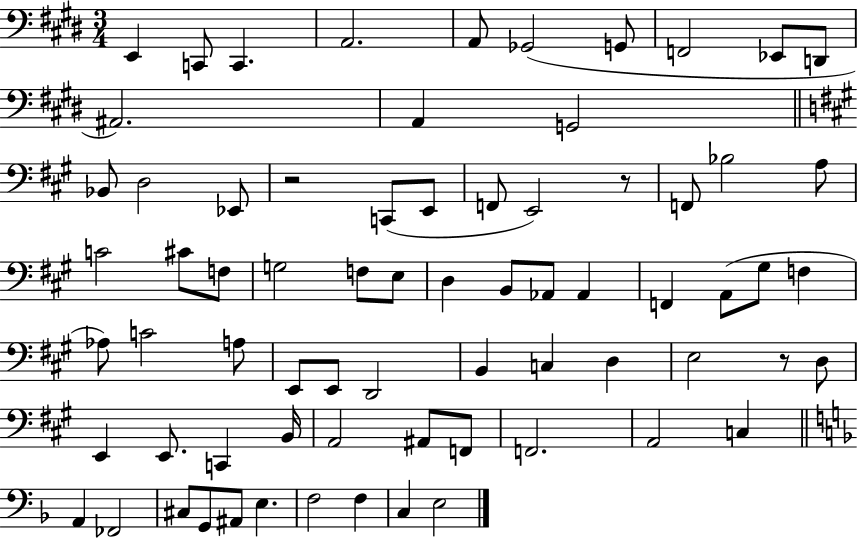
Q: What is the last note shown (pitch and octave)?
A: E3